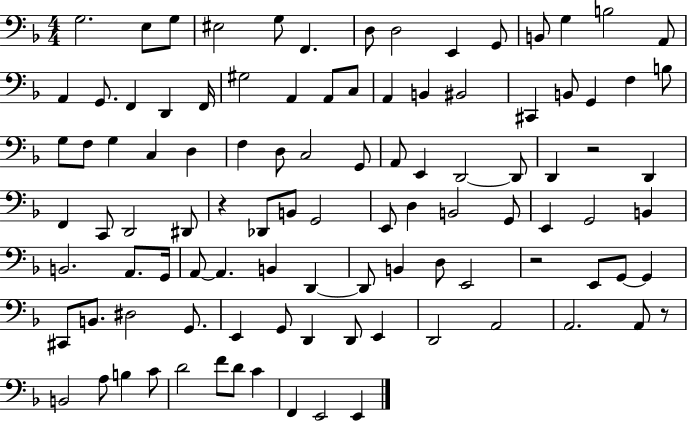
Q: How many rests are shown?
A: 4